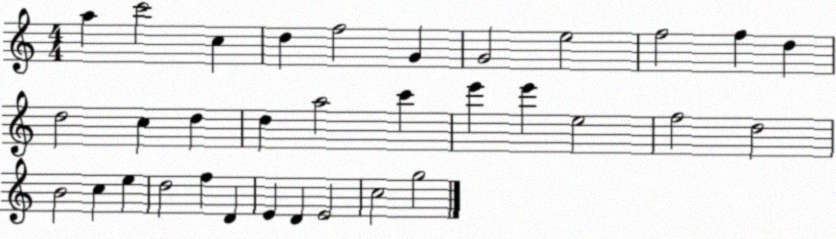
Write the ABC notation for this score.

X:1
T:
M:4/4
L:1/8
K:C
a2 c'4 c2 | d2 f4 G2 | G4 e4 | f4 f2 d2 |
d4 c2 d2 | d2 a4 c'2 | e'2 e'2 e4 | f4 d4 |
B4 c2 e2 | d4 f2 D2 | E2 D2 E4 | c4 g4 |]